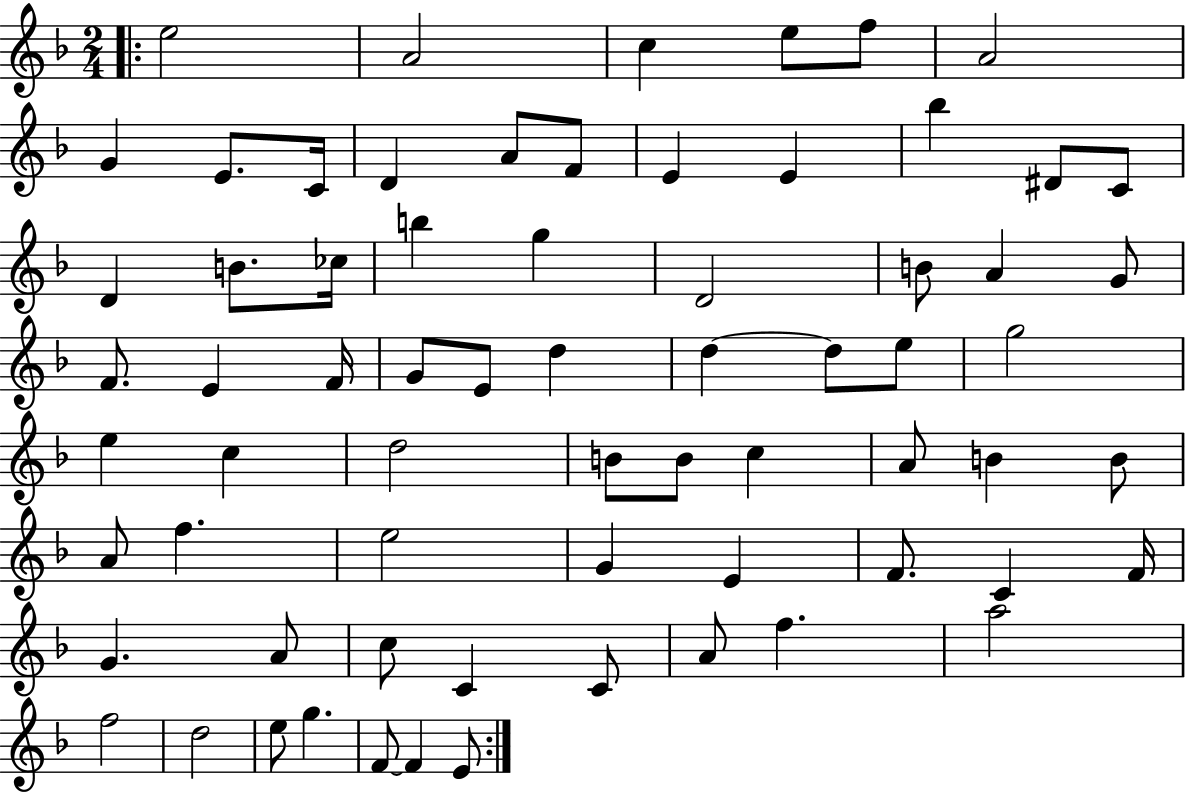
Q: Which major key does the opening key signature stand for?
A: F major